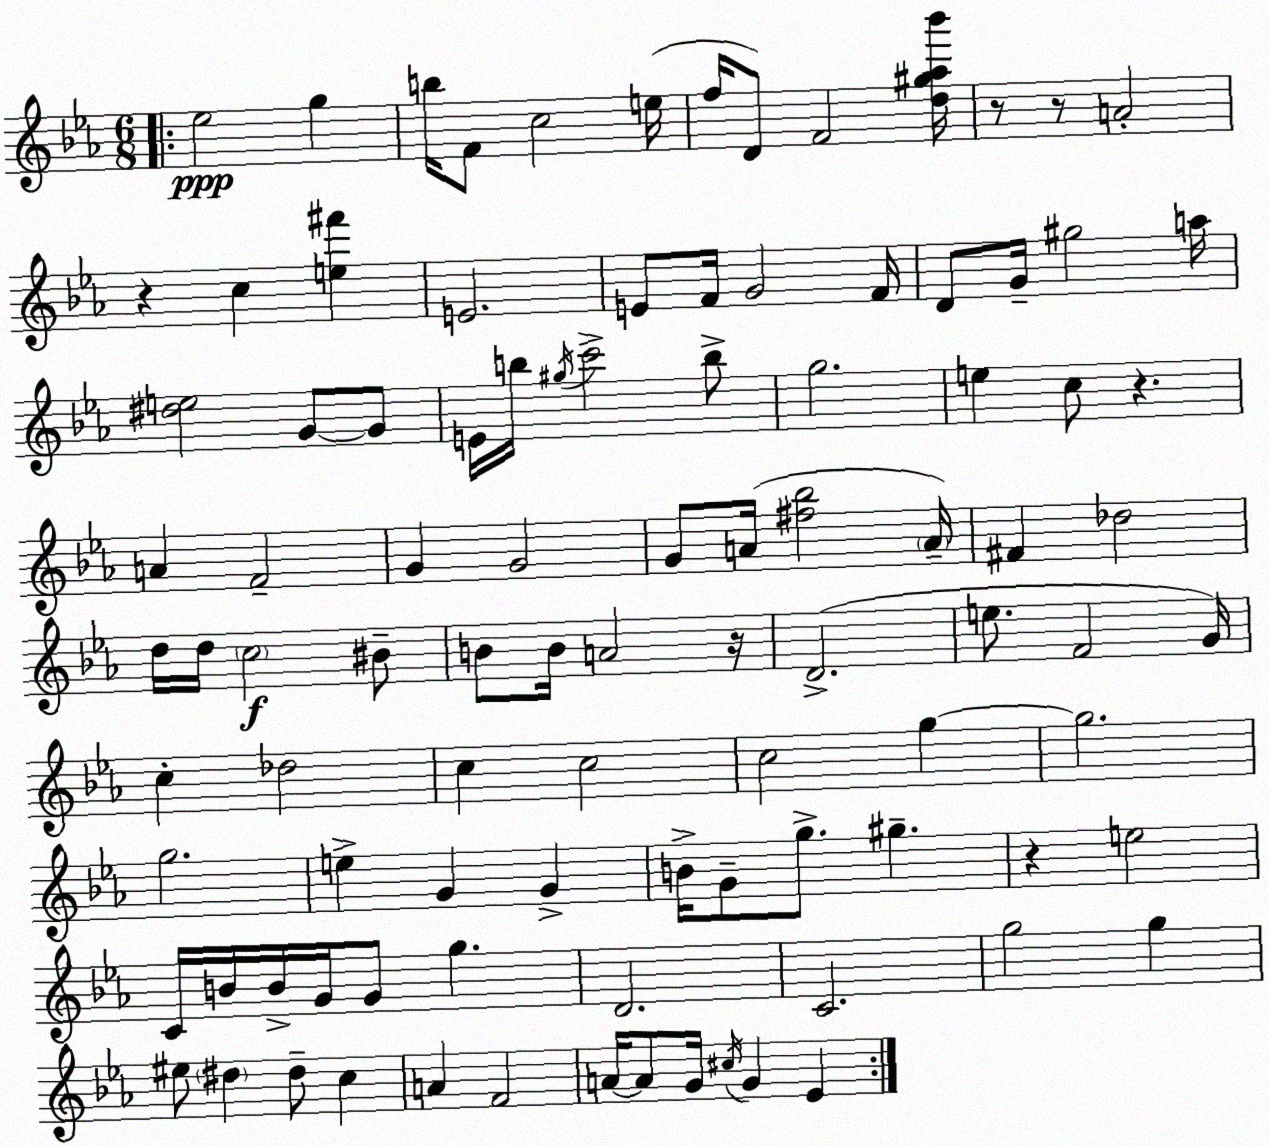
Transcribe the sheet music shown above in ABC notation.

X:1
T:
M:6/8
L:1/8
K:Cm
|: !ppp!e4 g2 | =b/2 F c4 (=e/2 | f/2 D) F4 [d^gab']/2 | z z .=A4 |
z2 c2 [=e^f']2 | =E6 | =E F/2 G4 F/2 | D !tenuto!G/2 ^g4 =a/2 |
[^d=e]4 G- G | =E/2 =b/2 {/^g/2} !accent!c'4 !accent!=b | g6 | =e2 c z3 |
=A2 !tenuto!F4 | G2 G4 | G (=A/2 [^fb]4 !tenuto!=A/2) | ^F2 _d4 |
d/2 d/2 !f!c4 !tenuto!^B | =B =B/2 =A4 z/2 | (!accent!D6 | =e3/2 F4 G/2) |
.c2 _d4 | c2 c4 | c4 g2- | g6 |
g6 | !accent!=e2 G2 !accent!G2 | !accent!=B/2 !tenuto!G !accent!g3/2 !tenuto!^g3 | z2 =e4 |
C/2 =B/2 !accent!=B/2 G/2 G g3 | D6 | C6 | g4 g2 |
^e ^d2 !tenuto!^d c2 | =A2 F4 | =A/2- =A G/2 {/^c/2} G2 E2 :|